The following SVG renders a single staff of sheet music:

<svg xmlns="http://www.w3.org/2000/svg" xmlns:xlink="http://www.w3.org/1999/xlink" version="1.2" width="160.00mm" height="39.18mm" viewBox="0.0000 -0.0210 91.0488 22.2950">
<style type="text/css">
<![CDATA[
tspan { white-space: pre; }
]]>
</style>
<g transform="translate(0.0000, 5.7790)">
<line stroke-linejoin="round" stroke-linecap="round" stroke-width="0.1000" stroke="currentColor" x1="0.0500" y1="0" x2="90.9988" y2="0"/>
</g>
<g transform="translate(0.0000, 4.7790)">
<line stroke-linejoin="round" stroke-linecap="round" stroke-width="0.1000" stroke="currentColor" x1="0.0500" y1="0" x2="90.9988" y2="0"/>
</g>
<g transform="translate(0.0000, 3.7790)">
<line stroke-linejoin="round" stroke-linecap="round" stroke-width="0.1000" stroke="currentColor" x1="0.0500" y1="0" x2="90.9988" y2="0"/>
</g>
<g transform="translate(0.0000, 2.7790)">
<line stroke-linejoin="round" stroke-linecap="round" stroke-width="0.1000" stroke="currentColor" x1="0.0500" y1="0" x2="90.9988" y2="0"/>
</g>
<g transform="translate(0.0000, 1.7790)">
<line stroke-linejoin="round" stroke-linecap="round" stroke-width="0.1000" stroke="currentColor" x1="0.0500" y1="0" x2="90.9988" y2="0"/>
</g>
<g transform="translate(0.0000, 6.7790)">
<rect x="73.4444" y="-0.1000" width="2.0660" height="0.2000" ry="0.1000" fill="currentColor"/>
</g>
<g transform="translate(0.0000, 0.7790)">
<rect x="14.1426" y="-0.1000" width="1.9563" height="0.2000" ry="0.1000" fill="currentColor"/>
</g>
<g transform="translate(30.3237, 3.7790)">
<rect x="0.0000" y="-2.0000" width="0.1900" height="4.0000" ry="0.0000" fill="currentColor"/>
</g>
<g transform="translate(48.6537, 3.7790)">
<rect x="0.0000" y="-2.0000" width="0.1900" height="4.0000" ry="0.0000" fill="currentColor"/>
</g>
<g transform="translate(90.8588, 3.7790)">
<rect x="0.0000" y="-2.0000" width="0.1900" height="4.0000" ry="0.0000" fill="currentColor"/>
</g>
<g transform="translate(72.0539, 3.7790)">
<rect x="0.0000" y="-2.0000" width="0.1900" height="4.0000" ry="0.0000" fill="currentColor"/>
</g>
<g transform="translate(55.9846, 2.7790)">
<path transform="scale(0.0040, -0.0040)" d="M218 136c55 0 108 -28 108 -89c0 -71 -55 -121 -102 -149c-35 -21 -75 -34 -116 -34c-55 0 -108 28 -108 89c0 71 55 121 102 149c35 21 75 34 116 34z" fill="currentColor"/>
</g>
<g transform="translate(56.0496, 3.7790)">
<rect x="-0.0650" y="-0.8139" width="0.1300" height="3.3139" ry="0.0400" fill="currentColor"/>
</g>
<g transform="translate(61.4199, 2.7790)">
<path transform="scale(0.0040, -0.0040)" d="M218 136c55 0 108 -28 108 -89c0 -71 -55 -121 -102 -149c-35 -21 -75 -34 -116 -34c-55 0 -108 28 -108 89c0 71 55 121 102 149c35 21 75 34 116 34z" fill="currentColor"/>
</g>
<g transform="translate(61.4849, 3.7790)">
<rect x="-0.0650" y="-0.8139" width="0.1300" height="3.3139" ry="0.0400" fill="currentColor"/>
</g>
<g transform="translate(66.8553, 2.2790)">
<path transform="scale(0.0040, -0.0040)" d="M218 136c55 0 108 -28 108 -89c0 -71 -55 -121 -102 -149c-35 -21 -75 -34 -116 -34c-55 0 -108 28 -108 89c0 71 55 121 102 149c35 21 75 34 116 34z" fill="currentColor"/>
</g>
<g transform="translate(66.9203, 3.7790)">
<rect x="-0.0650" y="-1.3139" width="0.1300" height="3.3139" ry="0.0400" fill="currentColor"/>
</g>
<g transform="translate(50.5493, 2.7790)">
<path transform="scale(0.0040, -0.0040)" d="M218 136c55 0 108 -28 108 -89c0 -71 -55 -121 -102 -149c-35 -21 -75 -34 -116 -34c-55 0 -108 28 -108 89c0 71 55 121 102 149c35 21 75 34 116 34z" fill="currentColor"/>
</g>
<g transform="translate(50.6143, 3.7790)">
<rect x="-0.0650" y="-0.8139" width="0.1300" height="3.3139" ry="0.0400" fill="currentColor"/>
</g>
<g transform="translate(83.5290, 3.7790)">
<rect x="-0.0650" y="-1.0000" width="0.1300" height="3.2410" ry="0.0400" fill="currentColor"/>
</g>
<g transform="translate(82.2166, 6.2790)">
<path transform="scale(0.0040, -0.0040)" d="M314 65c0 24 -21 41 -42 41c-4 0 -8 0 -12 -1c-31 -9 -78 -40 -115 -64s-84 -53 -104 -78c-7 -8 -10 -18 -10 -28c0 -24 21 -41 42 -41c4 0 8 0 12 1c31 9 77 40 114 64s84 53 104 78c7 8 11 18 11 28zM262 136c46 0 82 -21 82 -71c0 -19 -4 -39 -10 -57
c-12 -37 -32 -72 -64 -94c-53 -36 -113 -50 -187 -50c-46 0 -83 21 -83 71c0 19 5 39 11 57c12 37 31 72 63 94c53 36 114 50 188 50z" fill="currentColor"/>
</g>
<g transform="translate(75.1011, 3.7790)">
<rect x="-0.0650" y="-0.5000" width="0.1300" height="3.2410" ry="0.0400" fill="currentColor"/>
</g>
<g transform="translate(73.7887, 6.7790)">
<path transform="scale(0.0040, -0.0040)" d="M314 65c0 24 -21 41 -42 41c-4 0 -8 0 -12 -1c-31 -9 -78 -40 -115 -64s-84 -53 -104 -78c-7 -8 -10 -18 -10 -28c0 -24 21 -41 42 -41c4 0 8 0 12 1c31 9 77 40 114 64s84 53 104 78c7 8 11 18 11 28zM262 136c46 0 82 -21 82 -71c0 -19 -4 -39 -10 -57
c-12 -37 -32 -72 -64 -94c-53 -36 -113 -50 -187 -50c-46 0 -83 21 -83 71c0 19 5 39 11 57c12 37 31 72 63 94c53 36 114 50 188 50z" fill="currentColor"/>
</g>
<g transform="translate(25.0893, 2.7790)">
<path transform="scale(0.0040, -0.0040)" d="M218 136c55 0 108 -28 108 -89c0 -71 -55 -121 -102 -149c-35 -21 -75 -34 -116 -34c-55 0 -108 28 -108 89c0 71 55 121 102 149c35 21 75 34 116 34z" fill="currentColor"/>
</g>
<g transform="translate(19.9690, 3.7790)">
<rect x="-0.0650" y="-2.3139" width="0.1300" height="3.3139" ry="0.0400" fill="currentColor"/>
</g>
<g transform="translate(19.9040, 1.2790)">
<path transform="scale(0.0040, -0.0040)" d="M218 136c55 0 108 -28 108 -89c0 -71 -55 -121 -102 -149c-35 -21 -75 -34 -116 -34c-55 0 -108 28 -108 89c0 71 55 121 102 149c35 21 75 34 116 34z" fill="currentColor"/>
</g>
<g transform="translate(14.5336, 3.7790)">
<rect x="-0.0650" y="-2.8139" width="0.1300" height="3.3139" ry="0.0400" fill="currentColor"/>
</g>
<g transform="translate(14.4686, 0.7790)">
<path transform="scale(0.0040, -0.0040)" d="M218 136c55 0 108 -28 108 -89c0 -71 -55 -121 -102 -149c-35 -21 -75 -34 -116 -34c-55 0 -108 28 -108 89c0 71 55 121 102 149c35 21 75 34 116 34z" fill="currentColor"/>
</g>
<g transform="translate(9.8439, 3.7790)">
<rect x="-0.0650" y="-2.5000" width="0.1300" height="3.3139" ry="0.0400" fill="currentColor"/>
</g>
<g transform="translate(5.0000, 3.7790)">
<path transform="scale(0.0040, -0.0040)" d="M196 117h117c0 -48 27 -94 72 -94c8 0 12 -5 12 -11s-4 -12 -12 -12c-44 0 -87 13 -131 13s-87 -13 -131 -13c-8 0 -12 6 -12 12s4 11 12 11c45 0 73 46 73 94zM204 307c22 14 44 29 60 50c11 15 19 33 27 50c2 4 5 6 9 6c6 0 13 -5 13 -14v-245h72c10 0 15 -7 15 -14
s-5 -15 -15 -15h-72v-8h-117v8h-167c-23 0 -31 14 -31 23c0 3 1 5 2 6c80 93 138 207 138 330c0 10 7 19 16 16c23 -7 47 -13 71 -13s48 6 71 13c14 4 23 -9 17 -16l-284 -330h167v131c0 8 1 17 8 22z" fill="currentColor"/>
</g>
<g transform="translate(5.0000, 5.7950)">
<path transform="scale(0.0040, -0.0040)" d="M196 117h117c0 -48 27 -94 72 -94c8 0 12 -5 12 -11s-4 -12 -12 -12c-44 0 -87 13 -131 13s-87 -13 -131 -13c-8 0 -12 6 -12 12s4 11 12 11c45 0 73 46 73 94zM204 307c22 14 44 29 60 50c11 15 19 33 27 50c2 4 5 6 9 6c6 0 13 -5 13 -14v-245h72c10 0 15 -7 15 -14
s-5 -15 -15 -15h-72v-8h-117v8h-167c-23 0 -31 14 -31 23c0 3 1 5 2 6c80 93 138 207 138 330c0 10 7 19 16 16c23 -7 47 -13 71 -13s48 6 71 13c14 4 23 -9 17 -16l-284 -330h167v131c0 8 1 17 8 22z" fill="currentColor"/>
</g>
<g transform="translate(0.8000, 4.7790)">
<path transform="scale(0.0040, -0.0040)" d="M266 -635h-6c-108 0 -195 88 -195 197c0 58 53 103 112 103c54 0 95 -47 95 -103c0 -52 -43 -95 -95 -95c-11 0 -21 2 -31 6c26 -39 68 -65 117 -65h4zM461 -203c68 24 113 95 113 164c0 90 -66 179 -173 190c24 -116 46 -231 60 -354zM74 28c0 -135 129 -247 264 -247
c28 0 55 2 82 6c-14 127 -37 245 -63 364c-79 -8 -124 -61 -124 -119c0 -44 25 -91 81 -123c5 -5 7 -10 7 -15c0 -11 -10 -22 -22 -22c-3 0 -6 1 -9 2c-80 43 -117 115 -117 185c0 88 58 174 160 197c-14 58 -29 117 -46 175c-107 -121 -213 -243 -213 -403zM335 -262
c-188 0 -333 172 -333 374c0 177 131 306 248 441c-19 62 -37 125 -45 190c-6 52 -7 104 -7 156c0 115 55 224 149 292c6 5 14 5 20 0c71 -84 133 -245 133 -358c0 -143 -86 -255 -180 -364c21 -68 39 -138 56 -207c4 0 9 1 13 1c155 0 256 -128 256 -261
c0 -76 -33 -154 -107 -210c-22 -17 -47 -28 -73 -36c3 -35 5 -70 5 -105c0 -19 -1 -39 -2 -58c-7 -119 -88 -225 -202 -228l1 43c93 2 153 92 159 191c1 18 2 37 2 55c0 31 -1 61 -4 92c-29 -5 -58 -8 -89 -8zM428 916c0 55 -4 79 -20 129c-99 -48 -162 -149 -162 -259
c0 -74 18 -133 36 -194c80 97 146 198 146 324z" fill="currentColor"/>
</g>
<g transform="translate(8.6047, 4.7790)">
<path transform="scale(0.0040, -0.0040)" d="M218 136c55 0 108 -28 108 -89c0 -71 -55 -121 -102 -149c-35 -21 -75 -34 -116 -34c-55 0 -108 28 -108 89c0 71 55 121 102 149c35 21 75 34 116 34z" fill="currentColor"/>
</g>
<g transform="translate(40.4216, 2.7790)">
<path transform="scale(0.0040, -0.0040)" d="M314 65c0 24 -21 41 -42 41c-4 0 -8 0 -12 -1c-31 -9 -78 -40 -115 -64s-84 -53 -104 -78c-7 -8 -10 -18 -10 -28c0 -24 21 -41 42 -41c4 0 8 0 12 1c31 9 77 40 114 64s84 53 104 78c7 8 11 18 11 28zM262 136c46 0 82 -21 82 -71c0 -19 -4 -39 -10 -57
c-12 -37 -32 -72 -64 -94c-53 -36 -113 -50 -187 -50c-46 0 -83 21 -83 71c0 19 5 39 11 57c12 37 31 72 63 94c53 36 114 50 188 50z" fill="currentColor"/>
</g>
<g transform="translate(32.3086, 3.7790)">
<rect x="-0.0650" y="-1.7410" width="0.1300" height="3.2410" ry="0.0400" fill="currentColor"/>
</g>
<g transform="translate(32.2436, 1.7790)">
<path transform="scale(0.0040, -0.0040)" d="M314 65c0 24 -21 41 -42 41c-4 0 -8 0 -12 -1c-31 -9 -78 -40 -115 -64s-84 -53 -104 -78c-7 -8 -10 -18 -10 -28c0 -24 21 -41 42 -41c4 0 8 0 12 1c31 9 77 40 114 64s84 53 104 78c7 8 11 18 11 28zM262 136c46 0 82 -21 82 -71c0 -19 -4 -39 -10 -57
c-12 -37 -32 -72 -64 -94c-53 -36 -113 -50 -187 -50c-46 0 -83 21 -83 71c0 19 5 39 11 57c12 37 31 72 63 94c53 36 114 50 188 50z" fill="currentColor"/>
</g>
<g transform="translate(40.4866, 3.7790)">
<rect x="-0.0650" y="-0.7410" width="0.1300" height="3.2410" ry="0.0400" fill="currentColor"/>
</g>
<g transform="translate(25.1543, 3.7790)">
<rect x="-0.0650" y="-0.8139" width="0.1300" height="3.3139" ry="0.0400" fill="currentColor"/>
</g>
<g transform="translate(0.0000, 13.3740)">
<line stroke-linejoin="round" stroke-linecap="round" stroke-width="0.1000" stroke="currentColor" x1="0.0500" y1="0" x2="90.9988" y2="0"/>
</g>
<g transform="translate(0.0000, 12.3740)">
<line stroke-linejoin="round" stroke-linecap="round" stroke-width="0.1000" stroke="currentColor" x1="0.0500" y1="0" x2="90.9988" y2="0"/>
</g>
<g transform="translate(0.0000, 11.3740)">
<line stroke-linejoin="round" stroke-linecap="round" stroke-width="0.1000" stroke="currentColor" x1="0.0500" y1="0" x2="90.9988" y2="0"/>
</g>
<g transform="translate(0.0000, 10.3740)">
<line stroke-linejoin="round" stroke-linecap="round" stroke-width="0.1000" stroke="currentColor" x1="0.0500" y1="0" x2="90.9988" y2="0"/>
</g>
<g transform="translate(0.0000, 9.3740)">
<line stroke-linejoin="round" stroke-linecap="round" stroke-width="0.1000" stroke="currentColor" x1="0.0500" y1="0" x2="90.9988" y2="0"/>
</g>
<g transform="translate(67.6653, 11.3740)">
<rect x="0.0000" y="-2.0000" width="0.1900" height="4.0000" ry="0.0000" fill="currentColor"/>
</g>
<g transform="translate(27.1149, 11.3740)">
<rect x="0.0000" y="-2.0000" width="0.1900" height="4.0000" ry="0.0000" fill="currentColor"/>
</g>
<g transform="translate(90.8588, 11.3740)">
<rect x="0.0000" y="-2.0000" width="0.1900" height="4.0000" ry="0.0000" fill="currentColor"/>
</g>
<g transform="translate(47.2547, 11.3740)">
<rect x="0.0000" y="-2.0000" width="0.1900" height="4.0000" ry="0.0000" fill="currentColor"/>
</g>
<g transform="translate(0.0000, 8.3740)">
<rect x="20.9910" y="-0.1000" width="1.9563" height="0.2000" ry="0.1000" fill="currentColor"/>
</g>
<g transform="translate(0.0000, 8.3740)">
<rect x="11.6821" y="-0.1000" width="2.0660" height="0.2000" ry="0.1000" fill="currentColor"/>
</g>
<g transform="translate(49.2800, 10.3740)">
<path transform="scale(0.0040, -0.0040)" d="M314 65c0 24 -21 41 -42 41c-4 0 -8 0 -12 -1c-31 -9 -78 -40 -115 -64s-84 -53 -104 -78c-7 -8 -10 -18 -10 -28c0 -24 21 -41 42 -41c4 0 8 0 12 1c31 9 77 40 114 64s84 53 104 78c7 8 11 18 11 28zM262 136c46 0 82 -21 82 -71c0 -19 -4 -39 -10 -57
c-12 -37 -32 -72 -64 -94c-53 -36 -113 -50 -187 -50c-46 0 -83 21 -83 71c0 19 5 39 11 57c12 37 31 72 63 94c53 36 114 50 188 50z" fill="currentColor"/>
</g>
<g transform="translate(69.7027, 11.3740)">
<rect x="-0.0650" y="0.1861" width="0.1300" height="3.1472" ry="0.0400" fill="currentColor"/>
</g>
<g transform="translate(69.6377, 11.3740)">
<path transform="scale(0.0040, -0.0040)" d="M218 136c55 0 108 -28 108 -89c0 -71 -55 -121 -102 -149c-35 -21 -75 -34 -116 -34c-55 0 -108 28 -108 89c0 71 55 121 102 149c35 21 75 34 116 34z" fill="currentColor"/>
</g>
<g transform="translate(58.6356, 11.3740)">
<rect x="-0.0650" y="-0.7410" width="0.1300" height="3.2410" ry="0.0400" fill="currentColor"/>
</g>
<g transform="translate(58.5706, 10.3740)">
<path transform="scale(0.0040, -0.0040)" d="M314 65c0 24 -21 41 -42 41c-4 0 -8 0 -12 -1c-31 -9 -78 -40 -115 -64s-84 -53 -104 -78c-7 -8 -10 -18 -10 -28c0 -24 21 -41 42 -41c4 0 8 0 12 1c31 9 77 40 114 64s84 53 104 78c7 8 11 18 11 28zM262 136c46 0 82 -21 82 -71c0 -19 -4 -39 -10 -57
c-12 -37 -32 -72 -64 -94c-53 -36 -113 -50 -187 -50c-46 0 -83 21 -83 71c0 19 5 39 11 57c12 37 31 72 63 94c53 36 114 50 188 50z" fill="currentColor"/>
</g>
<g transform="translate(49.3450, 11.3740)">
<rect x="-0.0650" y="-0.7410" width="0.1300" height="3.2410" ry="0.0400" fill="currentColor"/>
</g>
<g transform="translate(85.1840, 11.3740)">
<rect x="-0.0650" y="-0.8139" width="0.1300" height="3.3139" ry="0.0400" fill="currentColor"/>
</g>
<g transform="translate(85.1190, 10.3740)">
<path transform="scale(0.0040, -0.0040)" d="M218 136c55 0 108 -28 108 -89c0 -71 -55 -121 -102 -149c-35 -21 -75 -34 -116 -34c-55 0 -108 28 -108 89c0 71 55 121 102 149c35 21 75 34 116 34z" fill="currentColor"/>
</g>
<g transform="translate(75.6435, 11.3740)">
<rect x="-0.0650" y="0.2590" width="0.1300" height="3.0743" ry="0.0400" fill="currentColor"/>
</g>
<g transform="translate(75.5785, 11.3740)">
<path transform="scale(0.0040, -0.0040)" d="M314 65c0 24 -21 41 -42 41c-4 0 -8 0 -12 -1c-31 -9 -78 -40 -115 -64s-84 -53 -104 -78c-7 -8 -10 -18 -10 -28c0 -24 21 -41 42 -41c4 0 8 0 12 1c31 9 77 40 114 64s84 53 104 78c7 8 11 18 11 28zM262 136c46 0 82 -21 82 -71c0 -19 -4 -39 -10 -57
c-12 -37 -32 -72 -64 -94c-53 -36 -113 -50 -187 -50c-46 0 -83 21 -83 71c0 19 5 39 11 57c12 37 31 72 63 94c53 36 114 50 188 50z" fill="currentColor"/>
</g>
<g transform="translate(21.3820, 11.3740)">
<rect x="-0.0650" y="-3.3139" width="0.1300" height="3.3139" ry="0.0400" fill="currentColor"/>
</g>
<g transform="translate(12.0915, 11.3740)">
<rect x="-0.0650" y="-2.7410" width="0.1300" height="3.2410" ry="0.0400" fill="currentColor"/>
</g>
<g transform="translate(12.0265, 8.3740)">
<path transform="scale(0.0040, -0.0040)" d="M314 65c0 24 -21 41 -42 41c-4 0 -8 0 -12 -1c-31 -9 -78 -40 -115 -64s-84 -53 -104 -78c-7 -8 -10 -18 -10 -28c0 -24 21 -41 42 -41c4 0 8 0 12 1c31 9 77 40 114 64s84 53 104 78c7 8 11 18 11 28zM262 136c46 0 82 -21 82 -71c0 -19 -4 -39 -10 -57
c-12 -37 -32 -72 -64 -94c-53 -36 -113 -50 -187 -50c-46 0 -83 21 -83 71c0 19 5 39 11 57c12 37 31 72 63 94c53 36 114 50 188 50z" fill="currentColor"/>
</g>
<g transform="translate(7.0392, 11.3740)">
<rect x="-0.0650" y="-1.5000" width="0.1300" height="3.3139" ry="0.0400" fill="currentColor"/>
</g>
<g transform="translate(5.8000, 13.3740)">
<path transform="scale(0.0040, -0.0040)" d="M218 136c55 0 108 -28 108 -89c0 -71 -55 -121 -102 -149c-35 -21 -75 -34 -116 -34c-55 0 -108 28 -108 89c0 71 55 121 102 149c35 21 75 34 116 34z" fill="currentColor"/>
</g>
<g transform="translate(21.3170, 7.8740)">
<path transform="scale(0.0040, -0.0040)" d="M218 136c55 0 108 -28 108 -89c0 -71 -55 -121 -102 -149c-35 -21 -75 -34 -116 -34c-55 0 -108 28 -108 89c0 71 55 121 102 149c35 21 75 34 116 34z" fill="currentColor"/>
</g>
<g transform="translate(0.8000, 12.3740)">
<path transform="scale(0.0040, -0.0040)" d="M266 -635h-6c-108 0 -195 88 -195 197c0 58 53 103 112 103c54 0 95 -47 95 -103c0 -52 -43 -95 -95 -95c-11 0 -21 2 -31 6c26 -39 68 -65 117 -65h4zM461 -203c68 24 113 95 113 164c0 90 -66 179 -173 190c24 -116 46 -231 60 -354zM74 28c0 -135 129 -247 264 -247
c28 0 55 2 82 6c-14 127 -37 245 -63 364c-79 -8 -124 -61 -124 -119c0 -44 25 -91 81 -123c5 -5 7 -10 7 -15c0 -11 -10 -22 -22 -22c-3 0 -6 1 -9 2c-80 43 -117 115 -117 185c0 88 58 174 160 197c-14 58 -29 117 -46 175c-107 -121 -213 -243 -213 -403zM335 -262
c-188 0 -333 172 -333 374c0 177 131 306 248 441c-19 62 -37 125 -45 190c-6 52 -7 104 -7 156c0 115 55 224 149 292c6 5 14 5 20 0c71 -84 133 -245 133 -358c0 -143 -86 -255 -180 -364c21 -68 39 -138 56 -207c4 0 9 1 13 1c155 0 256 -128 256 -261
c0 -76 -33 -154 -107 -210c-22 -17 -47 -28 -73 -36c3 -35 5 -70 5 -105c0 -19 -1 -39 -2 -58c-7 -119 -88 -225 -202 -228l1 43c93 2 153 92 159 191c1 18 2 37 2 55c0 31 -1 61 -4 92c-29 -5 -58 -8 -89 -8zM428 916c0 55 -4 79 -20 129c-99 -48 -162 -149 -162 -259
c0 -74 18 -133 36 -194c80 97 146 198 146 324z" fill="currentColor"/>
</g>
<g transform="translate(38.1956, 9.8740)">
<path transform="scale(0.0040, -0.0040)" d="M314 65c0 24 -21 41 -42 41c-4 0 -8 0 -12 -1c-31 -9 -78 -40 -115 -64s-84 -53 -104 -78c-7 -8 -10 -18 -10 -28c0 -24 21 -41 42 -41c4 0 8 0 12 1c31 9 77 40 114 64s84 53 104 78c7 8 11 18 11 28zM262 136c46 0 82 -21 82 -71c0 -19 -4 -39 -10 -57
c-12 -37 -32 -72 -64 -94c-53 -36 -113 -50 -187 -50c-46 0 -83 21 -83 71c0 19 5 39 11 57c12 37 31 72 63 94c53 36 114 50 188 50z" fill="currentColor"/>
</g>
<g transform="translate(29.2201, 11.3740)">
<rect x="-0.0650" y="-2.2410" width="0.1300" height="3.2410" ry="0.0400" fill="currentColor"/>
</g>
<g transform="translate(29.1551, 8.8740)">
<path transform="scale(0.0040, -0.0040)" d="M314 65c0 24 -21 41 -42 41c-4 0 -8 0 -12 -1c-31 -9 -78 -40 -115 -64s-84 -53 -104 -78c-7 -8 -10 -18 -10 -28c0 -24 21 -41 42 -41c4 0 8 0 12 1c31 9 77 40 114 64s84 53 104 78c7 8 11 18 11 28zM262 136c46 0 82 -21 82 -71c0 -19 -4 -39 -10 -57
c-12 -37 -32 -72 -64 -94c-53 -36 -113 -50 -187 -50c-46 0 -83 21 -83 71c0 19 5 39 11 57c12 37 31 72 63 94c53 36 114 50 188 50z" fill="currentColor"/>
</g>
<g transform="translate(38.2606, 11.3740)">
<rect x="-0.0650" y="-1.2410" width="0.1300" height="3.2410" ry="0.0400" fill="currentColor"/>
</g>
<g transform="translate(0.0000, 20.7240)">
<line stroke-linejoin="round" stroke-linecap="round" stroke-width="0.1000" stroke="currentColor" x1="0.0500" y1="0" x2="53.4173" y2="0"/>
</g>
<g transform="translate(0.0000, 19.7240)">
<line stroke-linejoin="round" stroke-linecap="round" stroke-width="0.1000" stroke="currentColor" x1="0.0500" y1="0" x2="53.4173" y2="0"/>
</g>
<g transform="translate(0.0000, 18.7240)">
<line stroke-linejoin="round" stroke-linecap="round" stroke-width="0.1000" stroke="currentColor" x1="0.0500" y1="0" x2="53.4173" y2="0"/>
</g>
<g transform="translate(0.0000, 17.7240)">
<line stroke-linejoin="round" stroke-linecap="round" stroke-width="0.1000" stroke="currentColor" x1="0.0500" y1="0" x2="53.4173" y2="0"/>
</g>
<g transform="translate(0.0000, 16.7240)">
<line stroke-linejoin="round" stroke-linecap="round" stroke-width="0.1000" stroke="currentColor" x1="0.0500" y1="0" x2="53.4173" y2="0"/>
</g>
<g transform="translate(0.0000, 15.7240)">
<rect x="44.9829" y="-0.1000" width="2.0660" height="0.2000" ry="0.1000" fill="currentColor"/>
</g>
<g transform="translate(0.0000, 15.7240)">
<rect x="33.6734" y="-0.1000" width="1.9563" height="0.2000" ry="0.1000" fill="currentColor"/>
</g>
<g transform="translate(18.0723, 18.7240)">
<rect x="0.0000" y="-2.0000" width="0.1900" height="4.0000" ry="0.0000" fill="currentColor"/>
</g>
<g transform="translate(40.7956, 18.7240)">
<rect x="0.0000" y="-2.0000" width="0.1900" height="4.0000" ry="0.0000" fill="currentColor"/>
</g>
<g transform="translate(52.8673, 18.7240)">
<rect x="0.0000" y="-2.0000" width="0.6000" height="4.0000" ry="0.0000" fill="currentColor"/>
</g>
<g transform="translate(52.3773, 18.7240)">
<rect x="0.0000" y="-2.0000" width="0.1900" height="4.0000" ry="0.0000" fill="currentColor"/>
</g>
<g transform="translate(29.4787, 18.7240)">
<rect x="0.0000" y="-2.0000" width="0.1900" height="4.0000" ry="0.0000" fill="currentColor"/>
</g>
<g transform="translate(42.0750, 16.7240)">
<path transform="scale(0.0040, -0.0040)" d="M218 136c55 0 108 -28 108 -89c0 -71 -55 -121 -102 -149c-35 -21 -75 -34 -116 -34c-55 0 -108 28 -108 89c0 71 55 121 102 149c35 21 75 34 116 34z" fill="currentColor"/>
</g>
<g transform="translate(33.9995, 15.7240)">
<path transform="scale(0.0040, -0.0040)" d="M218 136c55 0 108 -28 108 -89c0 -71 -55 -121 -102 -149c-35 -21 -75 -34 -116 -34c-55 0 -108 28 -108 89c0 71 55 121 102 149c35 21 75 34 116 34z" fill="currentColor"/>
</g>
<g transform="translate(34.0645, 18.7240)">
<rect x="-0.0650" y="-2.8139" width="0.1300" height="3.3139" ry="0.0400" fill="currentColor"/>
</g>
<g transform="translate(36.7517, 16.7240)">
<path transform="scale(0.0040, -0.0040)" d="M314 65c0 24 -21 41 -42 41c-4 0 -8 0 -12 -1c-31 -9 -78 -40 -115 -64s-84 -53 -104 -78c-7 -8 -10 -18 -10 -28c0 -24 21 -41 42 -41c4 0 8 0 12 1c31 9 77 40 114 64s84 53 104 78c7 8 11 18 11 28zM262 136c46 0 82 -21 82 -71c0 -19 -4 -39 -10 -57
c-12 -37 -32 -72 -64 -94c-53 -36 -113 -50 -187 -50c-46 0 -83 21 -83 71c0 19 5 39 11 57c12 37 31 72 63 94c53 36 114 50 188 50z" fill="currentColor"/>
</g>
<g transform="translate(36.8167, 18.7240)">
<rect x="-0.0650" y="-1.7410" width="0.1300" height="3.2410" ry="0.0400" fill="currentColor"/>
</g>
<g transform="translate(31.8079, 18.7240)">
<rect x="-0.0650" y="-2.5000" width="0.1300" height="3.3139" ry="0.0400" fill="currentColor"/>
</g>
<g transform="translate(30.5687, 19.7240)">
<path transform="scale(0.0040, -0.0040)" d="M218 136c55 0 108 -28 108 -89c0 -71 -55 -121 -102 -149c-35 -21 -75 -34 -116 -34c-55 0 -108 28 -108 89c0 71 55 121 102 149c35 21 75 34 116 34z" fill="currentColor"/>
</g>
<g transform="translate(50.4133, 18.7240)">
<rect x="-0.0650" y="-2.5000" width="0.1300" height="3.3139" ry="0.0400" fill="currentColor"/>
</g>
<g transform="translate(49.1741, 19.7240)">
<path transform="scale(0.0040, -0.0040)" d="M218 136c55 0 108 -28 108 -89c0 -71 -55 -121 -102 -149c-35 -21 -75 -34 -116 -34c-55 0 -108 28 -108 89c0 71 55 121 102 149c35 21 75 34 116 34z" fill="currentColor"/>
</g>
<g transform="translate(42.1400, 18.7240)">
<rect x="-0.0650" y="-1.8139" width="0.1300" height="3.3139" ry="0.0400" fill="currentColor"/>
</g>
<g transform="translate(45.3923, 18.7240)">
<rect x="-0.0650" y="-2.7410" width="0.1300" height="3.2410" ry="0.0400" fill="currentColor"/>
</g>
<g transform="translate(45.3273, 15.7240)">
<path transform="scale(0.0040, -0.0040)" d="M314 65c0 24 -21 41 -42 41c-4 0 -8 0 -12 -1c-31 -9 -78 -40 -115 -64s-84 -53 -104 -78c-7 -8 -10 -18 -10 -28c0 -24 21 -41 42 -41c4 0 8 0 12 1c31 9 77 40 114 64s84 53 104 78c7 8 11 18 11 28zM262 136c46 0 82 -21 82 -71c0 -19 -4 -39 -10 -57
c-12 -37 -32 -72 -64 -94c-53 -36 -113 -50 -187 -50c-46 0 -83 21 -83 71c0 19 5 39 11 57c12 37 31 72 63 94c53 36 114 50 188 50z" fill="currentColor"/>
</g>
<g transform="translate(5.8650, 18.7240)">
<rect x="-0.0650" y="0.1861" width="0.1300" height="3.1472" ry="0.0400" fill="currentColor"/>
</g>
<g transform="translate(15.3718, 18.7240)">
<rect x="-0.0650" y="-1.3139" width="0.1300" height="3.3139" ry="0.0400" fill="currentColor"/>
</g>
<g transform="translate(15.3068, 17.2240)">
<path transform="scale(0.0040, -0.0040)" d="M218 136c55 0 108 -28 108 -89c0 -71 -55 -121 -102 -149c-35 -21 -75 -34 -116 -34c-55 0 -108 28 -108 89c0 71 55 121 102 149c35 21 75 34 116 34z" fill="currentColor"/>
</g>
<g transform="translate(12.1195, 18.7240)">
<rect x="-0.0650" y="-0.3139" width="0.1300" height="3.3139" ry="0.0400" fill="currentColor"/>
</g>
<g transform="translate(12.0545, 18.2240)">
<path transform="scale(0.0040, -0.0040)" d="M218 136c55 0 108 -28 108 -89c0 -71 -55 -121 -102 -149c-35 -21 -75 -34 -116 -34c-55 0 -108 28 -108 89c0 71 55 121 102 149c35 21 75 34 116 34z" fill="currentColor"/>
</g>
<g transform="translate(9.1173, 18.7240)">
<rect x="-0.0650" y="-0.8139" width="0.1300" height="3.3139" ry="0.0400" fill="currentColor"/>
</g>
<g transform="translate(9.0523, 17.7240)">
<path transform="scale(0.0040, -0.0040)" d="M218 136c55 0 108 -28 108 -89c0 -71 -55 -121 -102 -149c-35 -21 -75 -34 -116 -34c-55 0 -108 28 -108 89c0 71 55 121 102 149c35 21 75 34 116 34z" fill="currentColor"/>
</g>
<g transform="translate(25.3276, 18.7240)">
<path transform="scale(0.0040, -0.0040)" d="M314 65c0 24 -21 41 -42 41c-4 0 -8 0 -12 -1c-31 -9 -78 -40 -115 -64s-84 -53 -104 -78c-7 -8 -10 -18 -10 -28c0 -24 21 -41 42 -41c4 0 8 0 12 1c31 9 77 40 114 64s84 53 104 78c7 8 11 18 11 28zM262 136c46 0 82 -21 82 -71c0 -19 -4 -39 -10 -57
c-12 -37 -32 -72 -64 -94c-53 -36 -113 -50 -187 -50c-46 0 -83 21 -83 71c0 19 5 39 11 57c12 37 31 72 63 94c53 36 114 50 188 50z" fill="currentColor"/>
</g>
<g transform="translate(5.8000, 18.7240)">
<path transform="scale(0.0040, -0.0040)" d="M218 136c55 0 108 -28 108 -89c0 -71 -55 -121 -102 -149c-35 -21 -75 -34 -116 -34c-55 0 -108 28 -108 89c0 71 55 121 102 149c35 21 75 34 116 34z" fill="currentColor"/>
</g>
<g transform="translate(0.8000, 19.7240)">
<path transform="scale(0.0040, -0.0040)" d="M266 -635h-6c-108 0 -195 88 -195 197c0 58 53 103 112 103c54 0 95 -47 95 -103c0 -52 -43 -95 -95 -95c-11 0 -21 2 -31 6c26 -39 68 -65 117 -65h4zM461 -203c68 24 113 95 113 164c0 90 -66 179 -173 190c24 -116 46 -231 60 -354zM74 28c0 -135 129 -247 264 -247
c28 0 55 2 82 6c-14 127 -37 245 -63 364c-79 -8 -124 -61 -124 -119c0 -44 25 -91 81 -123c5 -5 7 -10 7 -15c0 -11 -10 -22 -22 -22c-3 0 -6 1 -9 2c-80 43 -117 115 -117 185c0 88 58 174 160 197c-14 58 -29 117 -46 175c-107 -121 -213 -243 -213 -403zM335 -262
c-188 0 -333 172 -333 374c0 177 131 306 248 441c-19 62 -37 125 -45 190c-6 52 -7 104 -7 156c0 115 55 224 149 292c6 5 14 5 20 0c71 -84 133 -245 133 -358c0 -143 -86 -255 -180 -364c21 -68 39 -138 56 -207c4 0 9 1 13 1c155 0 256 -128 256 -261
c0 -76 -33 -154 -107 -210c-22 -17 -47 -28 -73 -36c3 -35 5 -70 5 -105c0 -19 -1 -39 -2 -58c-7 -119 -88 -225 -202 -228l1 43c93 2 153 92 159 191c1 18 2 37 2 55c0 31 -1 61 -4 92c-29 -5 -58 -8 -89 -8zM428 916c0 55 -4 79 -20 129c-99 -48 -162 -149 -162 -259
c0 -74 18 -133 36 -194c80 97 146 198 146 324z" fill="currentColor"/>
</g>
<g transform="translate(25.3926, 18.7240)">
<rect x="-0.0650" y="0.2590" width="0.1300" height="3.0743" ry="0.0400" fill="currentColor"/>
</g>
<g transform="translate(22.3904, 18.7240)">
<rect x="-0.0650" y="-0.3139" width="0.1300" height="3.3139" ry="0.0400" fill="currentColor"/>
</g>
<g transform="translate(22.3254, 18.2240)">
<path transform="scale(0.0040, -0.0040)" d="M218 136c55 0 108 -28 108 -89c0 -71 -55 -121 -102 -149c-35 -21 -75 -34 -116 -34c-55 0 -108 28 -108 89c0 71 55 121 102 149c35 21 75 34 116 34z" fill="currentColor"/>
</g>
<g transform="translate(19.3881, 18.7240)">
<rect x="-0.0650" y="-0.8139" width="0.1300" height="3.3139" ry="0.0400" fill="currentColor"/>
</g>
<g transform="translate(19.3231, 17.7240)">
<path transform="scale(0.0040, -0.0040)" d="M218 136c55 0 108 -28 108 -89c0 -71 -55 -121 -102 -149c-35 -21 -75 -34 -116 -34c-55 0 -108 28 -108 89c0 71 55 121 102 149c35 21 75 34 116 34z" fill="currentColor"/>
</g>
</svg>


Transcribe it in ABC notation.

X:1
T:
M:4/4
L:1/8
K:C
G2 a2 g2 d2 | f4 d4 | d2 d2 d2 e2 | C4 D4 |
E2 a4 b2 | g4 e4 | d4 d4 | B2 B4 d2 |
B2 d2 c2 e2 | d2 c2 B4 | G2 a2 f4 | f2 a4 G2 |]